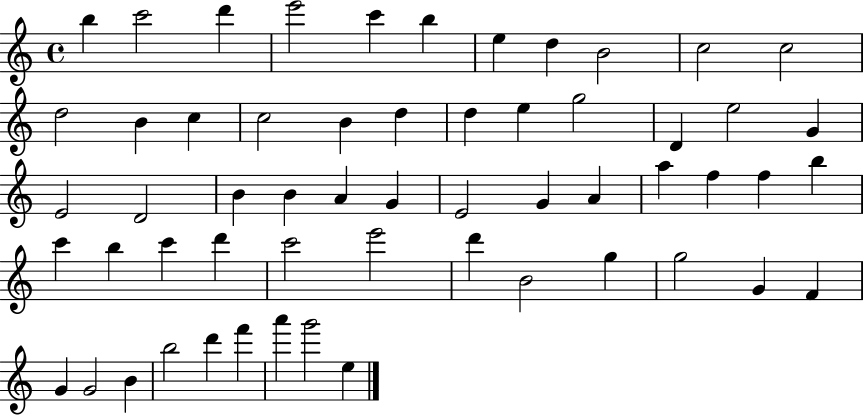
X:1
T:
M:C
L:1/8
K:C
b2 c'4 d'2 | e'4 c'2 b2 | e2 d2 B4 | c4 c4 |
d4 B2 c2 | c4 B2 d2 | d2 e2 g4 | D2 e4 G2 |
E4 D4 | B2 B2 A2 G2 | E4 G2 A2 | a2 f2 f2 b2 |
c'2 b2 c'2 d'2 | c'4 e'4 | d'2 B4 g2 | g4 G2 F2 |
G2 G4 B2 | b4 d'2 f'2 | a'2 g'4 e2 |]